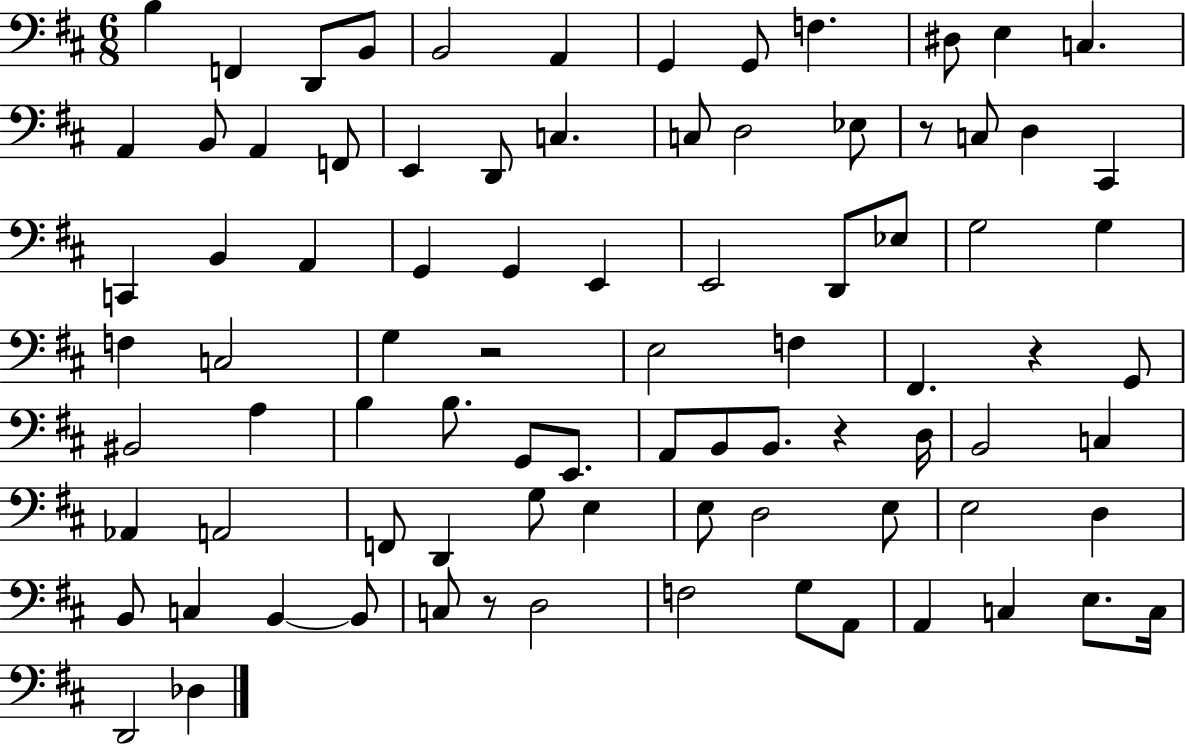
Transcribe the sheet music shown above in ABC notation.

X:1
T:
M:6/8
L:1/8
K:D clef=bass
B,2 =F,,2 D,, B,, | B,,4 A,,2 | G,,2 G,, =F,3 | ^D, E,2 =C,3 |
A,,2 B,, A,,2 =F,, | E,,2 D,, =C,3 | =C, D,4 _E, | z =C, D,2 ^C,,2 |
=C,,2 B,,2 A,,2 | G,,2 G,,2 E,,2 | E,,4 D,, _E, | G,4 G,2 |
=F,2 =C,4 | G,2 z4 | E,4 =F,2 | F,,3 z2 G,, |
^B,,4 A,2 | B,2 B,3/2 G,, E,,3/2 | A,, B,, B,,3/2 z2 D,/2 | B,,4 =C,2 |
_A,,2 =A,,4 | =F,, D,,2 G, E,2 | E, D,4 E, | E,4 D,2 |
B,, =C,2 B,,2- B,, | =C, z D,4 | =F,4 G, A,, | A,,2 =C,2 E,3/2 =C,/2 |
D,,4 _D,2 |]